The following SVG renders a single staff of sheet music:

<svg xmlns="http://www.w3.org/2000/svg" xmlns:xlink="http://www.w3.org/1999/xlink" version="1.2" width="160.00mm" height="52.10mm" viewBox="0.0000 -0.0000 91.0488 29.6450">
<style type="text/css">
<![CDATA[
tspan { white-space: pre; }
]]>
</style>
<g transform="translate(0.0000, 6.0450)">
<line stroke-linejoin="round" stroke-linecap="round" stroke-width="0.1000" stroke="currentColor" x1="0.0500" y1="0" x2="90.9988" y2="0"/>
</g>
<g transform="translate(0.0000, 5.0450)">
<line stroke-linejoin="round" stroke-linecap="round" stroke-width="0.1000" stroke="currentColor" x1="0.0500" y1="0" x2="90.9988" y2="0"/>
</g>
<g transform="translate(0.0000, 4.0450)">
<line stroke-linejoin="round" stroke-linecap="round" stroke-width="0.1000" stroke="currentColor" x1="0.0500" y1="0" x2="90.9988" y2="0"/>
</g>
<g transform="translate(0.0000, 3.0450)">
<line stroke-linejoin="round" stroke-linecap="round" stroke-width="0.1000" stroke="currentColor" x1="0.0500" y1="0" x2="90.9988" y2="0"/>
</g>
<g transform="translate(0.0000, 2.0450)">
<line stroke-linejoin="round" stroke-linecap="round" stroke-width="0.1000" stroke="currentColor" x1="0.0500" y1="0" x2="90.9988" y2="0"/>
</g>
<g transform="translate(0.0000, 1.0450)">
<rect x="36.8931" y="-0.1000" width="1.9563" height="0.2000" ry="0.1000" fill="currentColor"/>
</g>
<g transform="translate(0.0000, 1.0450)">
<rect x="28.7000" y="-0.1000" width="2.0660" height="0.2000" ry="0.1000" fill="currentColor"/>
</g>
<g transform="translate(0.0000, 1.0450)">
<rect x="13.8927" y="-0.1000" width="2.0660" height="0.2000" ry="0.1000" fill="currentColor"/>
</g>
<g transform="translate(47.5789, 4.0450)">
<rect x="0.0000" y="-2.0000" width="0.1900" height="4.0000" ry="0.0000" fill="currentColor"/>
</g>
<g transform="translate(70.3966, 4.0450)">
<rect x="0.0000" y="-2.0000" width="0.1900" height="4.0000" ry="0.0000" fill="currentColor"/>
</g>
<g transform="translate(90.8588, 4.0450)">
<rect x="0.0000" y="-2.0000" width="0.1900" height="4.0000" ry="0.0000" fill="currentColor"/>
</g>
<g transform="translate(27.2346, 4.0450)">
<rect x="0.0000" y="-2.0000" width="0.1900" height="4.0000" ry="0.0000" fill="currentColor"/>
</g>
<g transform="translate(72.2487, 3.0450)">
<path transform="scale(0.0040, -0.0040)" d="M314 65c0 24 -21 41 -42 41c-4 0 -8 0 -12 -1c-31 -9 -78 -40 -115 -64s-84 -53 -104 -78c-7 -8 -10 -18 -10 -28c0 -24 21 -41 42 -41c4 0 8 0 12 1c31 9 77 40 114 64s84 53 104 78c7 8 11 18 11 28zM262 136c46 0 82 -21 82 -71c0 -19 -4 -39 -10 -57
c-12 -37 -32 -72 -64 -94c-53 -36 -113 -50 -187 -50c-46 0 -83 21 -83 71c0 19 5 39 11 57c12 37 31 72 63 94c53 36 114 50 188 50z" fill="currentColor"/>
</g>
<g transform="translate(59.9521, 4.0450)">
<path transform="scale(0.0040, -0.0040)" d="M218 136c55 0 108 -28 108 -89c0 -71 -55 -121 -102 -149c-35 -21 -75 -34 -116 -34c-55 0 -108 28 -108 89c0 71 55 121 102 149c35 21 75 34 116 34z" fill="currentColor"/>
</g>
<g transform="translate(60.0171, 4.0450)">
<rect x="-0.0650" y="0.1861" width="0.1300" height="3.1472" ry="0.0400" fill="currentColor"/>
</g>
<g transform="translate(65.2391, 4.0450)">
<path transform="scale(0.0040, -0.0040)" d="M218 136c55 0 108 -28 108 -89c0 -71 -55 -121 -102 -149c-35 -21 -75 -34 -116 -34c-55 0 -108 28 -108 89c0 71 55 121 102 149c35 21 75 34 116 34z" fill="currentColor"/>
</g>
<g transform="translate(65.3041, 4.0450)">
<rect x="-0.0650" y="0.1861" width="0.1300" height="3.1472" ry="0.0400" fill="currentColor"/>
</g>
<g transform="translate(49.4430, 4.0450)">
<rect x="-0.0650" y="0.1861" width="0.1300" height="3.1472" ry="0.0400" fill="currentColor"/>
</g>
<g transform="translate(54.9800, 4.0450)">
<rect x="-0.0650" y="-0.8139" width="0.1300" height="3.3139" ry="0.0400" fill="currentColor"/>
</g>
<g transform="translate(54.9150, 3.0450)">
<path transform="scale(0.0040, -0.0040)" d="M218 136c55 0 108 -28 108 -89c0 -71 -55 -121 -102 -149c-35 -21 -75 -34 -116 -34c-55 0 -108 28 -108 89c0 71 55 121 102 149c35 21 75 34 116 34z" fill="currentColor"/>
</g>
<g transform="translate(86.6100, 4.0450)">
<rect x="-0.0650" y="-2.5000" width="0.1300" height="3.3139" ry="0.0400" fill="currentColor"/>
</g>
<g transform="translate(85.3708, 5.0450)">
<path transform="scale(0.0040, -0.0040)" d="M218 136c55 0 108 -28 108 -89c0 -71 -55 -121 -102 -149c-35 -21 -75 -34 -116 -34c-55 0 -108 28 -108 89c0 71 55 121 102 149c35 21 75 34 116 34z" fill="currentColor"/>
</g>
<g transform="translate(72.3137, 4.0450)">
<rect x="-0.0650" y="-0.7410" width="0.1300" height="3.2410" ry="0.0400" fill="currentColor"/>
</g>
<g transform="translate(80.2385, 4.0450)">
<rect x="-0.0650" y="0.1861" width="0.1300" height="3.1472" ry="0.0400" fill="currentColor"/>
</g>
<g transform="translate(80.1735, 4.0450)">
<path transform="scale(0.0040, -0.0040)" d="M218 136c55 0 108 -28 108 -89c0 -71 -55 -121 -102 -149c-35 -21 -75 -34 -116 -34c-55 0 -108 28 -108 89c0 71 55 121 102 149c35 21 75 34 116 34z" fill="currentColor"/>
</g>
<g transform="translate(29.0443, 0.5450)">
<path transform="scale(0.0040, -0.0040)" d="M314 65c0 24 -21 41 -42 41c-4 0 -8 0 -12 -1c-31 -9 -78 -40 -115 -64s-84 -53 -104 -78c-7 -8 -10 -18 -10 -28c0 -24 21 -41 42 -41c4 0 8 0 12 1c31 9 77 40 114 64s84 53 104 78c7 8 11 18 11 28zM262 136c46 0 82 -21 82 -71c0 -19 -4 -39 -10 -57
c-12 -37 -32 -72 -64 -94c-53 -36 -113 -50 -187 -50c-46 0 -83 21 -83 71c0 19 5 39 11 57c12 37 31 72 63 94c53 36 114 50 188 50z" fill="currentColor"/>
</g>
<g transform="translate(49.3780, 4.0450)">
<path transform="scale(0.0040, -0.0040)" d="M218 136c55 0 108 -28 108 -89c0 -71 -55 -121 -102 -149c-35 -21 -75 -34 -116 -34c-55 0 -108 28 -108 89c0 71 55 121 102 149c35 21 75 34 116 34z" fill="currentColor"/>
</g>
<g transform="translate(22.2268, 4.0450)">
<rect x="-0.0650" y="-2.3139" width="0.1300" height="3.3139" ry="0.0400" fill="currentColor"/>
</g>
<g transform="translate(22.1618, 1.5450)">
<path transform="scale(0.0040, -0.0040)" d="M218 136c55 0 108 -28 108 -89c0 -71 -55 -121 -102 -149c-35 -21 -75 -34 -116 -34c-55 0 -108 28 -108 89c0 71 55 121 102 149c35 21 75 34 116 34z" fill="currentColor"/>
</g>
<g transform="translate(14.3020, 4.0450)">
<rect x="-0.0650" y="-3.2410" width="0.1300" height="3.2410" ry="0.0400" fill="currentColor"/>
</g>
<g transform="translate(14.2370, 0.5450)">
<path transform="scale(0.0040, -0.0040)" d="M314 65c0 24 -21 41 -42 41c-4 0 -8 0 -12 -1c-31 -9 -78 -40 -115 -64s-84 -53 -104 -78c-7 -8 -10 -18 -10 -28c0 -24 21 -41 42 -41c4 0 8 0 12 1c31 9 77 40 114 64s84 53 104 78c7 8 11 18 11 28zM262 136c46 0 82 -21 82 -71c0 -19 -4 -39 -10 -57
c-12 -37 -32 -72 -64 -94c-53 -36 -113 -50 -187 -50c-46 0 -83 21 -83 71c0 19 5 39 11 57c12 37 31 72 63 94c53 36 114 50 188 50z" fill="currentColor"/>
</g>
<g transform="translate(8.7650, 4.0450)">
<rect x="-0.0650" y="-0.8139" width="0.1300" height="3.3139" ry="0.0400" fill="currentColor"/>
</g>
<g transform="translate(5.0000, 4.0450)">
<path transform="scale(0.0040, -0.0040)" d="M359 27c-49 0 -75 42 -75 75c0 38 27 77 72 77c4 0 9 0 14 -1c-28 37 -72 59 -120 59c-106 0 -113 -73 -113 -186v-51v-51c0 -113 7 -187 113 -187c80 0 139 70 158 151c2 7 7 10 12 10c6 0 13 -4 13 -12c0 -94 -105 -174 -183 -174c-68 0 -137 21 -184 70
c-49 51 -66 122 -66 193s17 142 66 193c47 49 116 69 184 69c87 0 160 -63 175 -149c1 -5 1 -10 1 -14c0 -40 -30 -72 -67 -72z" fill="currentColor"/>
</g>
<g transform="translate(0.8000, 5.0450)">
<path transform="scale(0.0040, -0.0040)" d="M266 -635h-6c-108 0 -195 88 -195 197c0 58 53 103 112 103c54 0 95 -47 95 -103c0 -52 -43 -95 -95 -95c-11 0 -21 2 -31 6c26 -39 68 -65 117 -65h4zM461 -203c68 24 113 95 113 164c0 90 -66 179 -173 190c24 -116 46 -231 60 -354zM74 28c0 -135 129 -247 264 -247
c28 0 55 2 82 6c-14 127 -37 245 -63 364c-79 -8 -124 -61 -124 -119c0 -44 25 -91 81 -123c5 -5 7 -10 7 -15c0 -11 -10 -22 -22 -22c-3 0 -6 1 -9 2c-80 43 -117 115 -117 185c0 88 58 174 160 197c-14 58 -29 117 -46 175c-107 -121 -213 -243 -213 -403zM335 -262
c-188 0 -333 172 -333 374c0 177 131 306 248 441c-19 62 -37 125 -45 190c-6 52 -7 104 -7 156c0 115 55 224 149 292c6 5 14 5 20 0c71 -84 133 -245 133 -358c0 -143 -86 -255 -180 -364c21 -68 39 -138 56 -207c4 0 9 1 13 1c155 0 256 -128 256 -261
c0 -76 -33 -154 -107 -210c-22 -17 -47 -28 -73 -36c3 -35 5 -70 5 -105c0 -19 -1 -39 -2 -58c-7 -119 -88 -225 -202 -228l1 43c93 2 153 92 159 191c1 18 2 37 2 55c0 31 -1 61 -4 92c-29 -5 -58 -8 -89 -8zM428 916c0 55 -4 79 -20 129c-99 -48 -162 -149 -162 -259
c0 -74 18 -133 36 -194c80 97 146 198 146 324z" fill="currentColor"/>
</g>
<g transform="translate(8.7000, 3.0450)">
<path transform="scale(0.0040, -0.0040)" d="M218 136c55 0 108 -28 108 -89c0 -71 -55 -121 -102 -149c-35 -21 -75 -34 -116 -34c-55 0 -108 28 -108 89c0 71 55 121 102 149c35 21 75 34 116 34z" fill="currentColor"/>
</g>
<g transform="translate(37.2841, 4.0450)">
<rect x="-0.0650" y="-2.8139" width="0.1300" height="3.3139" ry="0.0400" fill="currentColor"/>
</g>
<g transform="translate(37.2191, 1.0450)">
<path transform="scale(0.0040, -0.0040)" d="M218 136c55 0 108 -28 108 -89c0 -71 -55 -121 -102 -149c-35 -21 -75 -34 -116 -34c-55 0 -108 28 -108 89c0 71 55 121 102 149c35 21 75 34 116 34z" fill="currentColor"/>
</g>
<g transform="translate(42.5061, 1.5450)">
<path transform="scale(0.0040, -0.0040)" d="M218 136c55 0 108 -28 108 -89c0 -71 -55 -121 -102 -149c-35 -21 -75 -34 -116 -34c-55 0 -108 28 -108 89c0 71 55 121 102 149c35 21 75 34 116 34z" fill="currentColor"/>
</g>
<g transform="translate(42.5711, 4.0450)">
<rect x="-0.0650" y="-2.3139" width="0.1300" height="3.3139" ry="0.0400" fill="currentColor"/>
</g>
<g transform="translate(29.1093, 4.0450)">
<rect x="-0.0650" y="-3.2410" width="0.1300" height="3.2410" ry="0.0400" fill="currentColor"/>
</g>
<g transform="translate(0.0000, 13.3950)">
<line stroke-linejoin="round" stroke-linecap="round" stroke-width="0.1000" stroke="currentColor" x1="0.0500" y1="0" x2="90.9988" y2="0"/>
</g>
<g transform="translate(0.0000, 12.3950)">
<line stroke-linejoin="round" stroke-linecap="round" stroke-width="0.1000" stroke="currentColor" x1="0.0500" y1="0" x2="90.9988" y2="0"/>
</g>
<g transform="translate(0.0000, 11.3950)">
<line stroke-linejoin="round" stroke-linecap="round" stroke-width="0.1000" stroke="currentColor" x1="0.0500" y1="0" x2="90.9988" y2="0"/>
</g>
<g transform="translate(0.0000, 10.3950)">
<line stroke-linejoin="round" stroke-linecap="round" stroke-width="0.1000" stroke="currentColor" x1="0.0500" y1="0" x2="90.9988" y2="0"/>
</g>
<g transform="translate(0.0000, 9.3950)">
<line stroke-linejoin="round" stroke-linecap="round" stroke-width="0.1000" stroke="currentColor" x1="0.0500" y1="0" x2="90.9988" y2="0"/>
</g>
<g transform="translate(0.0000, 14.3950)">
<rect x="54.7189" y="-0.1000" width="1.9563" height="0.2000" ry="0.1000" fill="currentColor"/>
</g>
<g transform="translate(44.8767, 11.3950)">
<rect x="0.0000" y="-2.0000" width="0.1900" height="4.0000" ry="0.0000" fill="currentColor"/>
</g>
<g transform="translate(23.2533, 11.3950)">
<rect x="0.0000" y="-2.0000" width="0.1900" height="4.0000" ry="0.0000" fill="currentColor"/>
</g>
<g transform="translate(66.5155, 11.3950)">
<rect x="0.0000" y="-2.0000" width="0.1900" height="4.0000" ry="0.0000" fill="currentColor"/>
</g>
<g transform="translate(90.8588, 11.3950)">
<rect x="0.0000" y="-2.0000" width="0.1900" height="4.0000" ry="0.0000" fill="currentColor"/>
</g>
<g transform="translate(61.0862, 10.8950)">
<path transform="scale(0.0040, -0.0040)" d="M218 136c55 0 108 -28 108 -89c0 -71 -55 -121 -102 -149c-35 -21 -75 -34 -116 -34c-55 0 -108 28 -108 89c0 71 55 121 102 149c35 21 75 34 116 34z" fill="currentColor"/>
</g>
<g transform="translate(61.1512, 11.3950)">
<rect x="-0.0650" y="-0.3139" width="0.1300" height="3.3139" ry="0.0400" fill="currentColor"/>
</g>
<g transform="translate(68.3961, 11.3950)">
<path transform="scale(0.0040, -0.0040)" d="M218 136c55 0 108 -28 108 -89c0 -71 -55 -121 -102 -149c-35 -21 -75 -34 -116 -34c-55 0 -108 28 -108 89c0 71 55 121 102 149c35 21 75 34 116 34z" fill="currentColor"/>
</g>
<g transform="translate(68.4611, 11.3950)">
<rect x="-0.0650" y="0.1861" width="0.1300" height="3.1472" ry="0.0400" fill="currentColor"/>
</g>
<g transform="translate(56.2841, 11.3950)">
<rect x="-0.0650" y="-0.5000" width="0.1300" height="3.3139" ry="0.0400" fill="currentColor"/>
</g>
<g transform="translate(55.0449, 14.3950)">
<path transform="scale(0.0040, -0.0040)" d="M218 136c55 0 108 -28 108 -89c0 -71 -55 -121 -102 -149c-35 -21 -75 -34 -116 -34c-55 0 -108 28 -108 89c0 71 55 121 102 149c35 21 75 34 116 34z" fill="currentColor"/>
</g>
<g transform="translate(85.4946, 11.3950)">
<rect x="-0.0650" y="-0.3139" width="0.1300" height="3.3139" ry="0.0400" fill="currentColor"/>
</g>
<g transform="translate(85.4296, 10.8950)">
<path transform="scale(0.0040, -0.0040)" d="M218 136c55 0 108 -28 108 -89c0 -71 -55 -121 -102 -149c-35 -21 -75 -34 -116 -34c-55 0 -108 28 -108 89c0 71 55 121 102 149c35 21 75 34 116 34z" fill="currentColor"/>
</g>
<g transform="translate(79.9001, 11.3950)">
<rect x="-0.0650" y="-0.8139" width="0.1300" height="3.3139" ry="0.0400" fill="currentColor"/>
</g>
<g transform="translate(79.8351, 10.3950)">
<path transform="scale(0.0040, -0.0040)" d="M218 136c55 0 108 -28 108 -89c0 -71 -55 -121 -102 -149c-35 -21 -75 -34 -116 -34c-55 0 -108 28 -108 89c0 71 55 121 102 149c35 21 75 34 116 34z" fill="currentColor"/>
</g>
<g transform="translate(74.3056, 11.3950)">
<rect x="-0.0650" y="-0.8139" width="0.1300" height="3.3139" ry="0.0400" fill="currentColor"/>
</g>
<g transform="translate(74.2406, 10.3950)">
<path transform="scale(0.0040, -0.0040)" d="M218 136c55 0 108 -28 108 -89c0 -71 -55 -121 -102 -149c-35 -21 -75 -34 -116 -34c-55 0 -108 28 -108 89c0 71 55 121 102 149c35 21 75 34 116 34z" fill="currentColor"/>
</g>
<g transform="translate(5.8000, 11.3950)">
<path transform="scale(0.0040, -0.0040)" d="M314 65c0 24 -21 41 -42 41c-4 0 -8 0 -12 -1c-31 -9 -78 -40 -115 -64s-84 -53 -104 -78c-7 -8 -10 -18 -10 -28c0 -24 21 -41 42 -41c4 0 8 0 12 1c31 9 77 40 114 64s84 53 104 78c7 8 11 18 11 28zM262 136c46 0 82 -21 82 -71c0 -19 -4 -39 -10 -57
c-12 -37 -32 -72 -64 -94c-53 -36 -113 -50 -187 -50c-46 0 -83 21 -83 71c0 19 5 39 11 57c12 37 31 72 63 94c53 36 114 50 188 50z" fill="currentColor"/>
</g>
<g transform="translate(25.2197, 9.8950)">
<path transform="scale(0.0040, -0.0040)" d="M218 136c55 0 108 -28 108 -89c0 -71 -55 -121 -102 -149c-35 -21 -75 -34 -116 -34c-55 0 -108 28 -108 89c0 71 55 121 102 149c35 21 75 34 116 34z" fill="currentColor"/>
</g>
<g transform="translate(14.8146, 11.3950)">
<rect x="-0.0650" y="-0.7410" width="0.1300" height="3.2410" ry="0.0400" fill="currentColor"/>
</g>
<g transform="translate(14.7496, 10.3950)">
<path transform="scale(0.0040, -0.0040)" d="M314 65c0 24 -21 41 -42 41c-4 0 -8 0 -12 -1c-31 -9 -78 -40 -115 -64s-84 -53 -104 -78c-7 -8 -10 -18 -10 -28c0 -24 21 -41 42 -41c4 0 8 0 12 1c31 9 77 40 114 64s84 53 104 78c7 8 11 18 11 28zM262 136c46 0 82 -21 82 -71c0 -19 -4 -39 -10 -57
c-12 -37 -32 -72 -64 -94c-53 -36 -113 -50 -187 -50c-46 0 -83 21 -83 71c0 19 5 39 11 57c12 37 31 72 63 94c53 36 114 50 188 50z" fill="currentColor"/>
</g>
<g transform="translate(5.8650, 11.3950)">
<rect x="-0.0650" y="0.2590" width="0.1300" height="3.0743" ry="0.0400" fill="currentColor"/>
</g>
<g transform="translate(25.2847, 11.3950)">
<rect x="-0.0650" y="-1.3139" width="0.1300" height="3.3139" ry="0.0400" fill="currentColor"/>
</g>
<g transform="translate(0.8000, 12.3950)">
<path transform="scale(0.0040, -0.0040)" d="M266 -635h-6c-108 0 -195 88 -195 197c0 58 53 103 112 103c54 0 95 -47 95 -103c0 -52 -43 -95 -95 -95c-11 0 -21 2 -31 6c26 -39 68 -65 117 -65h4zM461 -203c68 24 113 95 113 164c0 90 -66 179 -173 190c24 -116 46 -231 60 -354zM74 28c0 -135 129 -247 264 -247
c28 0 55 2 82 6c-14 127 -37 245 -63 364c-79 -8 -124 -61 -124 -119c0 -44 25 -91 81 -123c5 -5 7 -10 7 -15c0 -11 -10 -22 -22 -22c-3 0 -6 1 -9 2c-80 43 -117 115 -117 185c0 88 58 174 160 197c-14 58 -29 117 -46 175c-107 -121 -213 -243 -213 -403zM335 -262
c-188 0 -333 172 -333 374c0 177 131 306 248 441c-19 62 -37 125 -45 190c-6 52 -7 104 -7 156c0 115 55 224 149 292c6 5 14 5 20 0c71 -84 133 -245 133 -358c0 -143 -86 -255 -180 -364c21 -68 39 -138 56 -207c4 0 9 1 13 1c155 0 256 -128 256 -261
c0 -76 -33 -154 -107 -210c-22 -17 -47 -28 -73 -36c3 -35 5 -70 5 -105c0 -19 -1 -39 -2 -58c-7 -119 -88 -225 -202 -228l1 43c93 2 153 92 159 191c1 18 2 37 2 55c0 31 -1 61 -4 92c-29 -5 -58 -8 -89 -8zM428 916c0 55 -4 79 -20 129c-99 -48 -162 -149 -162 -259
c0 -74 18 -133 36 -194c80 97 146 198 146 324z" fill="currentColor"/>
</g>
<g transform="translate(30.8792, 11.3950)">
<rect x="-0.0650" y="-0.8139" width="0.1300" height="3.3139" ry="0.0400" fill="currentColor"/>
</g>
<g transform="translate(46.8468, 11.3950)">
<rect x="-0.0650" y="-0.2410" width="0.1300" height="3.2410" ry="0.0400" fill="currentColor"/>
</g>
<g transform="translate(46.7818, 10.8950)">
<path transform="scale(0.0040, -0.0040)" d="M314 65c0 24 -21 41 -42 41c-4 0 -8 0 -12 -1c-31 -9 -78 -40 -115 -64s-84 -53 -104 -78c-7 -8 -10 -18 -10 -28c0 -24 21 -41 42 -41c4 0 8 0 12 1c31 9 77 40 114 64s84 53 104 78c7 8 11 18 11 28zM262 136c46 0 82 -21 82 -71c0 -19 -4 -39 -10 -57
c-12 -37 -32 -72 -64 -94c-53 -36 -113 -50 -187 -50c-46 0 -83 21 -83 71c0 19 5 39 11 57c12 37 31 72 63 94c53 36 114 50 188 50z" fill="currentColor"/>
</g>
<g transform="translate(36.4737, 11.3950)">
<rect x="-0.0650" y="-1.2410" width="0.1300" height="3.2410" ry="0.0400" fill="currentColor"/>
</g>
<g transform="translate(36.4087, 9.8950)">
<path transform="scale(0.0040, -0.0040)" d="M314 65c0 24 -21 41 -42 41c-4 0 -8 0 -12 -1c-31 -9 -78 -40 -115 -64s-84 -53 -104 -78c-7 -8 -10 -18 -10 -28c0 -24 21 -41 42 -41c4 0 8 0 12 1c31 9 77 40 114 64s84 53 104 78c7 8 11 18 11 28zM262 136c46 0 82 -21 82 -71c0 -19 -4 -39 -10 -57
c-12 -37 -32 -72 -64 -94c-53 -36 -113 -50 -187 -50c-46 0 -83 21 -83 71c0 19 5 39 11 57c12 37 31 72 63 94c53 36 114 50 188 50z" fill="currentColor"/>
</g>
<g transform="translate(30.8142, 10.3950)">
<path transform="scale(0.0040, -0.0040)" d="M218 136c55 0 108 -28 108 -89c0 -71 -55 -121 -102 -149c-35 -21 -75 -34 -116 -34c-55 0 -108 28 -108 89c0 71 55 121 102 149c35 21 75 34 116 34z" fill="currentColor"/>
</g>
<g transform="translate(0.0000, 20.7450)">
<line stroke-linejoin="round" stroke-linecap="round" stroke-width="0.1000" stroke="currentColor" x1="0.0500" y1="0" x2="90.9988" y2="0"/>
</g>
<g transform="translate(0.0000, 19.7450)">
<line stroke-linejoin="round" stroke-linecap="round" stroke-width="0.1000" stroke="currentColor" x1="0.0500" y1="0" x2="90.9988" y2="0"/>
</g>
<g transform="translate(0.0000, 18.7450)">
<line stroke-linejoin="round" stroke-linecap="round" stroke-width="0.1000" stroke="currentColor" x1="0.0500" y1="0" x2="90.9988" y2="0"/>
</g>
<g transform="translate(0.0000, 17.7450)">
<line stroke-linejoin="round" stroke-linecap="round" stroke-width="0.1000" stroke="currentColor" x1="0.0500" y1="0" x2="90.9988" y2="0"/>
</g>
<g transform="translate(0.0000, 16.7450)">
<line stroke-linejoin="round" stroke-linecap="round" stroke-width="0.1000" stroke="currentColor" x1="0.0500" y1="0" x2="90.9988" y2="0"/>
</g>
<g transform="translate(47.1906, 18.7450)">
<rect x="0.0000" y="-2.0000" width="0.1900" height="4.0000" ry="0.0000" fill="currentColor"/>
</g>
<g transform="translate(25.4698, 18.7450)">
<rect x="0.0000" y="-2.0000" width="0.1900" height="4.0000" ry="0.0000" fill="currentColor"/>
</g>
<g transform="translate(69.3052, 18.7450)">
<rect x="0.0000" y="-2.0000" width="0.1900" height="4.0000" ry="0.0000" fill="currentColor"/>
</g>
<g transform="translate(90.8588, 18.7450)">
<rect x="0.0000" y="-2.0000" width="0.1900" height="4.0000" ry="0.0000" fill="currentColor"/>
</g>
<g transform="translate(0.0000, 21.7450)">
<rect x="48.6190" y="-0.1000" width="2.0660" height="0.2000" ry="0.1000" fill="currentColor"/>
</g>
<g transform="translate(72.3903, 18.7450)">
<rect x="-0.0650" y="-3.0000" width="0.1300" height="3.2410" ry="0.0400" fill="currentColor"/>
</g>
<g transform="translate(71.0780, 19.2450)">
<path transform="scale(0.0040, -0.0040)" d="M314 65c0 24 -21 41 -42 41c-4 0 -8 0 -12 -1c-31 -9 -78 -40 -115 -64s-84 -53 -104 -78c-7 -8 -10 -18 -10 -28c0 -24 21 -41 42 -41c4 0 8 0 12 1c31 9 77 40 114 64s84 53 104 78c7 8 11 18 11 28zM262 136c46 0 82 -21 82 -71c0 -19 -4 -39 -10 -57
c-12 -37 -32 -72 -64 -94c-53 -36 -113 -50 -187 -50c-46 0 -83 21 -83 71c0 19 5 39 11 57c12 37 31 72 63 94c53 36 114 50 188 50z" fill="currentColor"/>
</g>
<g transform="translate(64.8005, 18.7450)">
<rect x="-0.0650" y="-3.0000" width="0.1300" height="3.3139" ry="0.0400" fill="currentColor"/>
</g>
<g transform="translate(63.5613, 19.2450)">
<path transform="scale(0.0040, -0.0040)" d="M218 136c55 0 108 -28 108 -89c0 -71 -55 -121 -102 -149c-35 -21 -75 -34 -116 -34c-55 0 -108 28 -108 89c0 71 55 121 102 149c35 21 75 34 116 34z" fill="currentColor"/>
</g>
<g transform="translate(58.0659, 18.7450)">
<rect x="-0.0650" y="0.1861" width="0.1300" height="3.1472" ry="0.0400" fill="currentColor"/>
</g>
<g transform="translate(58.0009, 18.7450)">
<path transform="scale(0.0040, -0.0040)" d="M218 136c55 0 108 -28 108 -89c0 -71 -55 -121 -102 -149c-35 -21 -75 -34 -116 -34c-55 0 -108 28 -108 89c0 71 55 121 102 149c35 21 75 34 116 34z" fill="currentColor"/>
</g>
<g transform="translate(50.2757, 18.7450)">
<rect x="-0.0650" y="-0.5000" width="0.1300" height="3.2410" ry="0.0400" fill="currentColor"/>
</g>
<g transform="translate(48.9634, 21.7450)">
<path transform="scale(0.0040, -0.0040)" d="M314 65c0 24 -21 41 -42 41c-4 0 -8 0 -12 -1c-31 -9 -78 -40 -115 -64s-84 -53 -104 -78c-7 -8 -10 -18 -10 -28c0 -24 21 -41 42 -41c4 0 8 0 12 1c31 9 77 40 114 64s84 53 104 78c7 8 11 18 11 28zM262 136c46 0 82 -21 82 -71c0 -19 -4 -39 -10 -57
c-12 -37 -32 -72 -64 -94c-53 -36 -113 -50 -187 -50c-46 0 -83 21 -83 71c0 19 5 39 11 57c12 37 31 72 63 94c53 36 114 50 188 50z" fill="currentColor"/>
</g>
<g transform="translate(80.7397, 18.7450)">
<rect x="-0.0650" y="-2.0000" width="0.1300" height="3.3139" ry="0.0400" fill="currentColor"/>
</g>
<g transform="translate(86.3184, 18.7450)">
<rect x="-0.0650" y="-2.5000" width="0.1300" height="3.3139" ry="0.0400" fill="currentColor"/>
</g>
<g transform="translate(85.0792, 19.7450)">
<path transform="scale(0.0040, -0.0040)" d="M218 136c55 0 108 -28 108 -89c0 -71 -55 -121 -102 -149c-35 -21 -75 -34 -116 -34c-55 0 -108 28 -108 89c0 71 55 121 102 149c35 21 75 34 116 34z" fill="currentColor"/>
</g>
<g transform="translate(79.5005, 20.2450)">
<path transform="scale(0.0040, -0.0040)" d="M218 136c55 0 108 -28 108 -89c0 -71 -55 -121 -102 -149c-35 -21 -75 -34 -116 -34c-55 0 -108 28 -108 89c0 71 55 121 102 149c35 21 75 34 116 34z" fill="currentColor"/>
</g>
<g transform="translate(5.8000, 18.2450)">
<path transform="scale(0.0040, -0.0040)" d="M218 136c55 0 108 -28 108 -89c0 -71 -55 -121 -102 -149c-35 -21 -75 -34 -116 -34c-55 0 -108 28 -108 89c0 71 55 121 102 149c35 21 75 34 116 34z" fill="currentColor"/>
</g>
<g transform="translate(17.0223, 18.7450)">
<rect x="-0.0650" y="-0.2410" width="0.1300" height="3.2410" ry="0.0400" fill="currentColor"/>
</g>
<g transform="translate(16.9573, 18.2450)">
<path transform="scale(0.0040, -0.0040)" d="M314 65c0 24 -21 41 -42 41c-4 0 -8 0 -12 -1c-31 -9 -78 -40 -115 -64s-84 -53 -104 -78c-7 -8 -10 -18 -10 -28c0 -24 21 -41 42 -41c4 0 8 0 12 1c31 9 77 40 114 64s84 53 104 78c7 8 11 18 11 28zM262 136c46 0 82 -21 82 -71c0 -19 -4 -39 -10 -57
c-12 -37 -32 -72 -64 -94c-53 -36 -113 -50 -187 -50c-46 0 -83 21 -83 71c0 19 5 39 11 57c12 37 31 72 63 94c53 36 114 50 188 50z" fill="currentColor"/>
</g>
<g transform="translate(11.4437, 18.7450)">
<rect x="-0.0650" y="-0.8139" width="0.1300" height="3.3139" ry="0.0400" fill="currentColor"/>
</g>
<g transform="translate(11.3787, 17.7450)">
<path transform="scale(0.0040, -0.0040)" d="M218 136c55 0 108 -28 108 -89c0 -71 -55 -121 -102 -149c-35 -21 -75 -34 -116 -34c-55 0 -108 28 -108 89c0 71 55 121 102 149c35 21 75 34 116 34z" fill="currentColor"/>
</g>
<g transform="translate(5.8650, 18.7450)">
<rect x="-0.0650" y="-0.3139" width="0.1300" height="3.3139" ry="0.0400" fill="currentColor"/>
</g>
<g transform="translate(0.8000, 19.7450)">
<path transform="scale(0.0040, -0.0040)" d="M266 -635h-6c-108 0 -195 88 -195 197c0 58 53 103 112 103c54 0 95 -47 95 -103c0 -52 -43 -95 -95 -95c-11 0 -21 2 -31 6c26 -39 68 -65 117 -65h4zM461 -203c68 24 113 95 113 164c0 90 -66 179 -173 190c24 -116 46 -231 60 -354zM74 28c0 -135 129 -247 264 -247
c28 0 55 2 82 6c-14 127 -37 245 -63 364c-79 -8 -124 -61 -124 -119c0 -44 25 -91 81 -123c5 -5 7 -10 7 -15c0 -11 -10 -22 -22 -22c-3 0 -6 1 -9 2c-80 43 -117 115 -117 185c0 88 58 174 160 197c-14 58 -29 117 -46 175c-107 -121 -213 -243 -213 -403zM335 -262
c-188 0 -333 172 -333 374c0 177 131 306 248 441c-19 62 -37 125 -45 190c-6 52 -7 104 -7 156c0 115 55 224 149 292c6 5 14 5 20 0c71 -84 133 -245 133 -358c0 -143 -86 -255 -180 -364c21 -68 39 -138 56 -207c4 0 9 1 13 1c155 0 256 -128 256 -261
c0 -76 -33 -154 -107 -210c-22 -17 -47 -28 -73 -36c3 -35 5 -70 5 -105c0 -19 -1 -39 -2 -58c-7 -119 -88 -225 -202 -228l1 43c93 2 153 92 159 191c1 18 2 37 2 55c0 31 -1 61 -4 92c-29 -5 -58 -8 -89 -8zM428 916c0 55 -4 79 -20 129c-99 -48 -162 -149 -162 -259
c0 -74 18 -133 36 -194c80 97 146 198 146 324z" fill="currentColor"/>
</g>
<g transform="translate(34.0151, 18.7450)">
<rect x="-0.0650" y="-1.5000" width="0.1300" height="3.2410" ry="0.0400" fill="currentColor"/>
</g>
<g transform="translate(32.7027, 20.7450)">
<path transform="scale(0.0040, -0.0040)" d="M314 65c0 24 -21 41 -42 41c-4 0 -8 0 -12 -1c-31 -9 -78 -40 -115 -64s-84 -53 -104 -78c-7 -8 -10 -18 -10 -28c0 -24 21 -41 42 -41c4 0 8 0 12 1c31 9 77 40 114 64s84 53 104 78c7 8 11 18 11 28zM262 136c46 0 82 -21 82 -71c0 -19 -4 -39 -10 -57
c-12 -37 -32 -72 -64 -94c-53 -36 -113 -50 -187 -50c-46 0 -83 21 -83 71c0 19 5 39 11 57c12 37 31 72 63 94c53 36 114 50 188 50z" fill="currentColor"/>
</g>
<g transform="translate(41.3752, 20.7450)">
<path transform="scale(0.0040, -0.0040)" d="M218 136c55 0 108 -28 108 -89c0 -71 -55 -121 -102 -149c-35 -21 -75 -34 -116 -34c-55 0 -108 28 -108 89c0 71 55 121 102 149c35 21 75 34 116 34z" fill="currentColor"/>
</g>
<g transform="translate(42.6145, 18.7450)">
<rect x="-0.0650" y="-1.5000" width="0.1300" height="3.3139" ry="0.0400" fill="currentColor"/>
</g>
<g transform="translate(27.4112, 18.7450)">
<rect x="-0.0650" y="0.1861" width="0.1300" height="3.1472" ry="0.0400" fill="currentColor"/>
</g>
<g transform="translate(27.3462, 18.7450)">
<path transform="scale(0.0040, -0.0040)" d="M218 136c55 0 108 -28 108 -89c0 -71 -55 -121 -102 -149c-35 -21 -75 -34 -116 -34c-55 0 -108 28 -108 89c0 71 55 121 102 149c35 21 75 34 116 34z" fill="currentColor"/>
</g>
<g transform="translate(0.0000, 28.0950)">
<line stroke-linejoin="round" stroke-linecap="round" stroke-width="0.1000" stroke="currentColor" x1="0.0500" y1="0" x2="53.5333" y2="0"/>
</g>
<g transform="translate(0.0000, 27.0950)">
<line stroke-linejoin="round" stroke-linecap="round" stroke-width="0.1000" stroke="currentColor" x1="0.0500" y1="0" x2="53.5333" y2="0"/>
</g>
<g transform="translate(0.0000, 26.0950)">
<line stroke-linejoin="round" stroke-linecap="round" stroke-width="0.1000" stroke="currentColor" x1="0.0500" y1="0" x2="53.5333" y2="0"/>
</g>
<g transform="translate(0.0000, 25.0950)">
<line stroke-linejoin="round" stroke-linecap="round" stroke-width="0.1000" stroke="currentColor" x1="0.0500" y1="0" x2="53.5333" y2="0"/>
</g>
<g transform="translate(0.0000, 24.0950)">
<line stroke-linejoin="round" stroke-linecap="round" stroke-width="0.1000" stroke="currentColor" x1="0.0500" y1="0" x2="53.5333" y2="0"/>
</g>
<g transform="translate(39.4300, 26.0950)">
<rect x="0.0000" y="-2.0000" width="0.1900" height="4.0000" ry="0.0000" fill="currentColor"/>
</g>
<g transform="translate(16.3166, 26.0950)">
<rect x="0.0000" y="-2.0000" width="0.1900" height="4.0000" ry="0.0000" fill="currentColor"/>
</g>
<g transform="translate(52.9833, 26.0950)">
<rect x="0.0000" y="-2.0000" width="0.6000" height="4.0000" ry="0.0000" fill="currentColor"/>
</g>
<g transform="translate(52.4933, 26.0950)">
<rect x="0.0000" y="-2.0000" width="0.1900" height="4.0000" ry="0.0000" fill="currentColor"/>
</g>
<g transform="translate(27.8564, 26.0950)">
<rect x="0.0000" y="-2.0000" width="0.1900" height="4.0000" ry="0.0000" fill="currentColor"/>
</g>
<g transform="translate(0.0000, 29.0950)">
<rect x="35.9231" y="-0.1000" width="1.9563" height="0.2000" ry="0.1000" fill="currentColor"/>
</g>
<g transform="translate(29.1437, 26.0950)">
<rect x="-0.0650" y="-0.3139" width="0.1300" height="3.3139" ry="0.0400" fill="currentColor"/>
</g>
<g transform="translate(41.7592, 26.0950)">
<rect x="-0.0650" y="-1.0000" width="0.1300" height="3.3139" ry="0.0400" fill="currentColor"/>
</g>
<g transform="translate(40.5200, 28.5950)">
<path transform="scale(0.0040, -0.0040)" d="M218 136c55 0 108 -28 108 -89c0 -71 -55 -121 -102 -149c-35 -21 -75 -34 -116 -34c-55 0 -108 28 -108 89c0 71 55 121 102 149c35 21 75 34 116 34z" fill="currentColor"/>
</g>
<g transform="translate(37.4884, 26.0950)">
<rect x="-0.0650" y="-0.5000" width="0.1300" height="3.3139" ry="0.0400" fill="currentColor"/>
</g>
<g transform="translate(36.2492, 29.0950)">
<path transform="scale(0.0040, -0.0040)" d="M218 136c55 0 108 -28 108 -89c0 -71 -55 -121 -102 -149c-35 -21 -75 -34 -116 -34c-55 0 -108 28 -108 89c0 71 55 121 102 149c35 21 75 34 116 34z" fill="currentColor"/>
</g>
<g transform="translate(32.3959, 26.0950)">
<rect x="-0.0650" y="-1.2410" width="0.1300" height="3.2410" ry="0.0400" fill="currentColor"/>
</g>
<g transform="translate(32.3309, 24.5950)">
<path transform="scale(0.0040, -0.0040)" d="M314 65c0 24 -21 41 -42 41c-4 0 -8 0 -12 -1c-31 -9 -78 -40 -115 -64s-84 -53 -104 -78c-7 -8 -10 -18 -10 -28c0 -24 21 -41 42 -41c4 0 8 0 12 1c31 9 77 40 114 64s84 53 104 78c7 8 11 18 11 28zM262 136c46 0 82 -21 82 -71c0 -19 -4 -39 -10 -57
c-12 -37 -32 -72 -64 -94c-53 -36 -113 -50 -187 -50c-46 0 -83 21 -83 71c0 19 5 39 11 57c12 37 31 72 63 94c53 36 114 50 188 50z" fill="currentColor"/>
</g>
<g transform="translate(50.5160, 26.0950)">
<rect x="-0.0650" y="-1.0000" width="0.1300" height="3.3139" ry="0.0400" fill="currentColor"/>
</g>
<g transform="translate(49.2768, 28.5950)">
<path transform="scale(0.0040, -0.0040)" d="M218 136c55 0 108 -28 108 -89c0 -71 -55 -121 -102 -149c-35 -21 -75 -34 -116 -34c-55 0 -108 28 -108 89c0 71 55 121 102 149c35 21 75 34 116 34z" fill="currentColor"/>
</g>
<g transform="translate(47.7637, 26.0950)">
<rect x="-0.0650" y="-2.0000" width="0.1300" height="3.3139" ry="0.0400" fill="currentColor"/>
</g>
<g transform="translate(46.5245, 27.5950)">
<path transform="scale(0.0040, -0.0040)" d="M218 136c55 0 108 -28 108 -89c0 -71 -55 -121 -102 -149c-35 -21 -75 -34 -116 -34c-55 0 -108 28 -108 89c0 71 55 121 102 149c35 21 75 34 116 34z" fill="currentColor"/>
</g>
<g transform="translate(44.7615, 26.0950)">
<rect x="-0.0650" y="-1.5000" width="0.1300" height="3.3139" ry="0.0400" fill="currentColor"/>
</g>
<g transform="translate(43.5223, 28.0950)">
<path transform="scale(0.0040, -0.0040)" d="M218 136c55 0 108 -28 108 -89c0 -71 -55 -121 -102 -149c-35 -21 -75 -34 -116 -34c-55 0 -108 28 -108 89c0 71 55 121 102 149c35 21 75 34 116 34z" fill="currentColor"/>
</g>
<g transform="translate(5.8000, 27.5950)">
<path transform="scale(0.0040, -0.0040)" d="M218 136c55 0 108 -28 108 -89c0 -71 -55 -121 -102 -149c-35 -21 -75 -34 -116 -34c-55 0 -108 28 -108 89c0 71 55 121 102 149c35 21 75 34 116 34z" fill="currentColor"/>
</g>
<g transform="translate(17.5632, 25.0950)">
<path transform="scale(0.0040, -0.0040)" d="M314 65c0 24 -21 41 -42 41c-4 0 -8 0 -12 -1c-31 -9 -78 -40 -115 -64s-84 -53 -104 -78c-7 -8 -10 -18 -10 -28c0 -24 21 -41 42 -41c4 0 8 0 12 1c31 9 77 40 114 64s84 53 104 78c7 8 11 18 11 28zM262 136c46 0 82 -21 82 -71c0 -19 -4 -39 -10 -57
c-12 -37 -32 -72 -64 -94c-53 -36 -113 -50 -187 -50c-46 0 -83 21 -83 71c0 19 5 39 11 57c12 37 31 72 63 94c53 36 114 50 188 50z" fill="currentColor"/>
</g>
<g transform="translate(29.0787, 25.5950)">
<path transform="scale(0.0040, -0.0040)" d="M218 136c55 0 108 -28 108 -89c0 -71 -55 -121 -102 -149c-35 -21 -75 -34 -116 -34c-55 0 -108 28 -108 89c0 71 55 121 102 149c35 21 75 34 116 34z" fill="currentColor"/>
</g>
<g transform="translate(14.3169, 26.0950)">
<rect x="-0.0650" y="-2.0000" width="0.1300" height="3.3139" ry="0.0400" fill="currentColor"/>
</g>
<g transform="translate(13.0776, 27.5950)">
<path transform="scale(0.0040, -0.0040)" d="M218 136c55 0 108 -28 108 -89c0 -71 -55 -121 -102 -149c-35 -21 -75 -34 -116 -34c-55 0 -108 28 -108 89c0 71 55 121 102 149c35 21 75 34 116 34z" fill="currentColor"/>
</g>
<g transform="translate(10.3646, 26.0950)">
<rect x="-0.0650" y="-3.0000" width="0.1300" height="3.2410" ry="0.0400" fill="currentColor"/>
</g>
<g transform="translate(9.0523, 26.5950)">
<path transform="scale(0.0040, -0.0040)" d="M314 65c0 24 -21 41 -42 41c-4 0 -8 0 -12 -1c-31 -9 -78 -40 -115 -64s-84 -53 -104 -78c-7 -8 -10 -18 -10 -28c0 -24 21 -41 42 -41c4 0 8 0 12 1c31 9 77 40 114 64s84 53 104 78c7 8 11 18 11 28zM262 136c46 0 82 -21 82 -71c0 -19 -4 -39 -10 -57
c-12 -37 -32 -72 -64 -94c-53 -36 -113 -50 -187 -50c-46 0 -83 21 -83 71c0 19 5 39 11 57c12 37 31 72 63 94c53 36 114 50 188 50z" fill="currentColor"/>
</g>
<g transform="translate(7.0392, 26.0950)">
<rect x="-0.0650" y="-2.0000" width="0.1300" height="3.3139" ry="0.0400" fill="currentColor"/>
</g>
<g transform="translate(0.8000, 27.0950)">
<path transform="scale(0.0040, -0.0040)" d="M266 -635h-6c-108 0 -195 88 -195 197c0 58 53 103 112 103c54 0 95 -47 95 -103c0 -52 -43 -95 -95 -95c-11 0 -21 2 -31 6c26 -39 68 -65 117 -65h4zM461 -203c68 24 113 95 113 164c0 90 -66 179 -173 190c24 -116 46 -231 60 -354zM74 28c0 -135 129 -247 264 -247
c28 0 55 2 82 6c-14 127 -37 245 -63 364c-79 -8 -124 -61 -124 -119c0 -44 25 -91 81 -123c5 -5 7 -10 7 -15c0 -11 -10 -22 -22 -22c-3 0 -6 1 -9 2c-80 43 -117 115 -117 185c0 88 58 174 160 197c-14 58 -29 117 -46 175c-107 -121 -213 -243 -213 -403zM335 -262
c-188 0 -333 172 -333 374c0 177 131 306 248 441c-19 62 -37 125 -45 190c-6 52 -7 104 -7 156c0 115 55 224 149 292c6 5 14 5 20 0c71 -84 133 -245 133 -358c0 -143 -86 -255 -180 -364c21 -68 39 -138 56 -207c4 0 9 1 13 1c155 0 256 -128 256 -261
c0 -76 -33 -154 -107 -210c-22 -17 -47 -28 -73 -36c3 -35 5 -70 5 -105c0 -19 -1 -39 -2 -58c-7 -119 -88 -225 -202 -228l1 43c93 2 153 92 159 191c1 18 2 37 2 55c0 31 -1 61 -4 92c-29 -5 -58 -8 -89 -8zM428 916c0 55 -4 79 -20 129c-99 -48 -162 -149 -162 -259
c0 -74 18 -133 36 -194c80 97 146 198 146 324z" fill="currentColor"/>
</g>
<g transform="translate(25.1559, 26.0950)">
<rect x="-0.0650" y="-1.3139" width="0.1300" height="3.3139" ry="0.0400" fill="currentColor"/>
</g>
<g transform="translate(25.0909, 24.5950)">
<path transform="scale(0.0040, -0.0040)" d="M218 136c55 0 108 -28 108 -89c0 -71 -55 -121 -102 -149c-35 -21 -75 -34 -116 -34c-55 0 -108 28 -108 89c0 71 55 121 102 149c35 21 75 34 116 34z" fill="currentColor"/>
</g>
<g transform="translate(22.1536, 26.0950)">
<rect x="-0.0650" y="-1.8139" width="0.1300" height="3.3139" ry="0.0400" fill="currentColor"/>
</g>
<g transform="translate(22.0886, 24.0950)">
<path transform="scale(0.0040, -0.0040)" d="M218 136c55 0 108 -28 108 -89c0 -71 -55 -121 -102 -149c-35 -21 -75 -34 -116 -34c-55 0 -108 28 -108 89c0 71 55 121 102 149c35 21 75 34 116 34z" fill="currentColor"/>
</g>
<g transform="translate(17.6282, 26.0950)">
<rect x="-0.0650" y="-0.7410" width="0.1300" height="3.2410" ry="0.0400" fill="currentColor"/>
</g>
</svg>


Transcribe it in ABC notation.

X:1
T:
M:C
L:1/8
K:C
d2 b4 g2 | b4 a2 g2 | B2 d2 B2 B2 | d4 B2 G2 |
B4 d4 | e2 d2 e4 | c4 C2 c2 | B2 d2 d2 c2 |
c2 d2 c4 | B2 E4 E2 | C4 B2 A2 | A4 F2 G2 |
F2 A4 F2 | d4 f2 e2 | c2 e4 C2 | D2 E2 F2 D2 |]